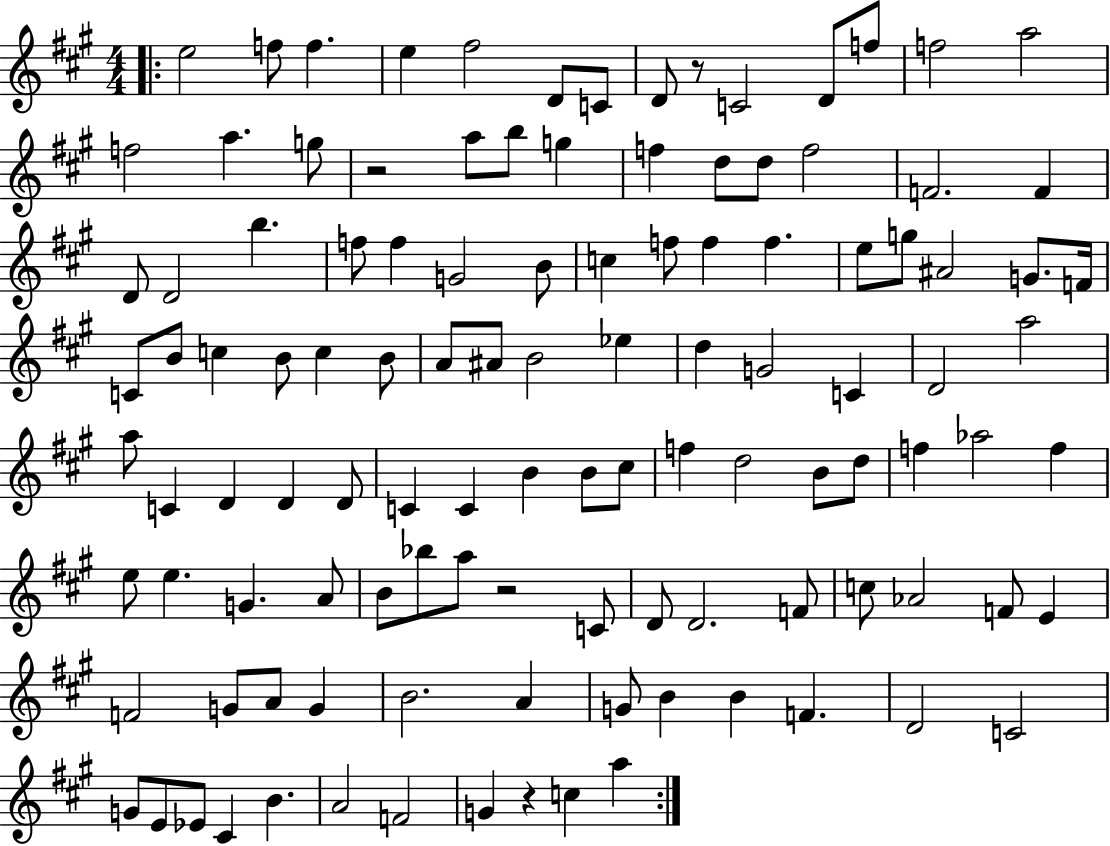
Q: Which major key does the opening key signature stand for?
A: A major